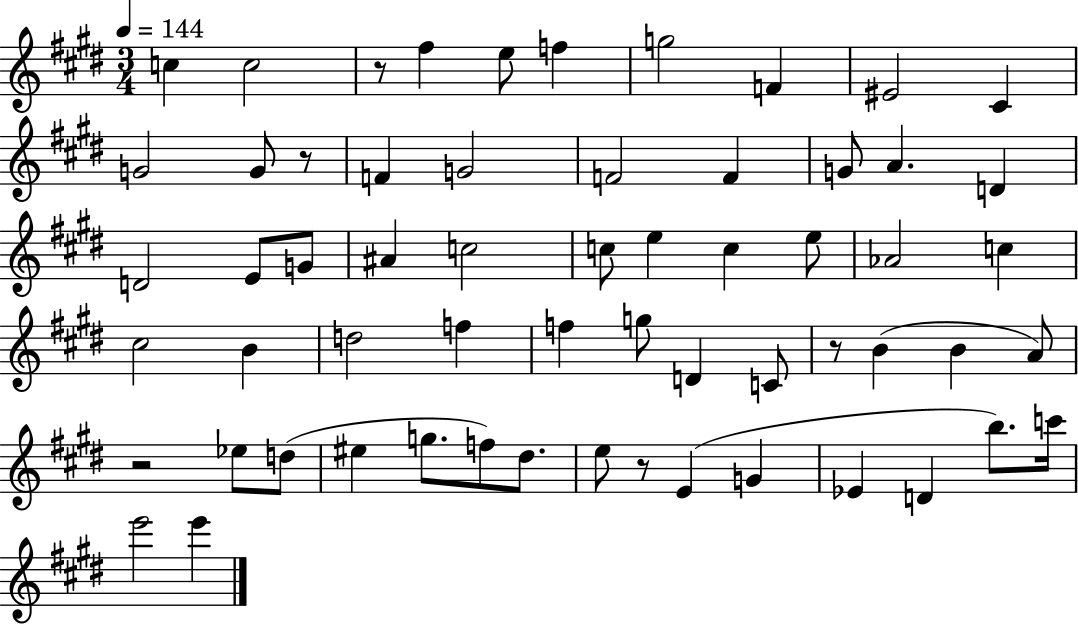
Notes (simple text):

C5/q C5/h R/e F#5/q E5/e F5/q G5/h F4/q E#4/h C#4/q G4/h G4/e R/e F4/q G4/h F4/h F4/q G4/e A4/q. D4/q D4/h E4/e G4/e A#4/q C5/h C5/e E5/q C5/q E5/e Ab4/h C5/q C#5/h B4/q D5/h F5/q F5/q G5/e D4/q C4/e R/e B4/q B4/q A4/e R/h Eb5/e D5/e E#5/q G5/e. F5/e D#5/e. E5/e R/e E4/q G4/q Eb4/q D4/q B5/e. C6/s E6/h E6/q